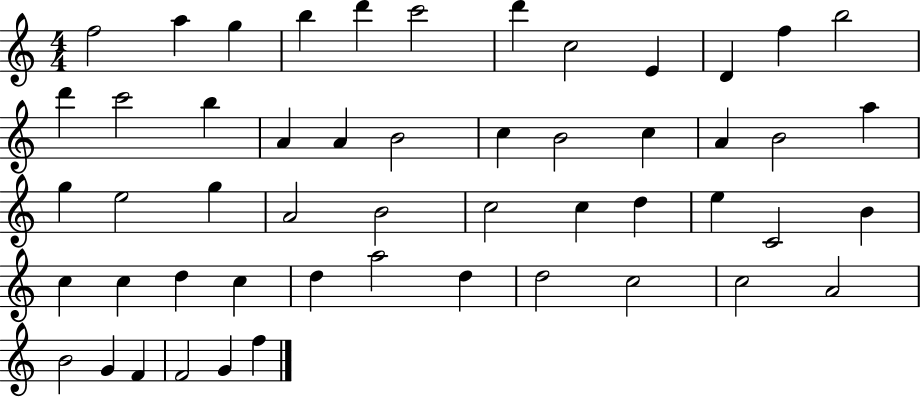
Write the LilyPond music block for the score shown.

{
  \clef treble
  \numericTimeSignature
  \time 4/4
  \key c \major
  f''2 a''4 g''4 | b''4 d'''4 c'''2 | d'''4 c''2 e'4 | d'4 f''4 b''2 | \break d'''4 c'''2 b''4 | a'4 a'4 b'2 | c''4 b'2 c''4 | a'4 b'2 a''4 | \break g''4 e''2 g''4 | a'2 b'2 | c''2 c''4 d''4 | e''4 c'2 b'4 | \break c''4 c''4 d''4 c''4 | d''4 a''2 d''4 | d''2 c''2 | c''2 a'2 | \break b'2 g'4 f'4 | f'2 g'4 f''4 | \bar "|."
}